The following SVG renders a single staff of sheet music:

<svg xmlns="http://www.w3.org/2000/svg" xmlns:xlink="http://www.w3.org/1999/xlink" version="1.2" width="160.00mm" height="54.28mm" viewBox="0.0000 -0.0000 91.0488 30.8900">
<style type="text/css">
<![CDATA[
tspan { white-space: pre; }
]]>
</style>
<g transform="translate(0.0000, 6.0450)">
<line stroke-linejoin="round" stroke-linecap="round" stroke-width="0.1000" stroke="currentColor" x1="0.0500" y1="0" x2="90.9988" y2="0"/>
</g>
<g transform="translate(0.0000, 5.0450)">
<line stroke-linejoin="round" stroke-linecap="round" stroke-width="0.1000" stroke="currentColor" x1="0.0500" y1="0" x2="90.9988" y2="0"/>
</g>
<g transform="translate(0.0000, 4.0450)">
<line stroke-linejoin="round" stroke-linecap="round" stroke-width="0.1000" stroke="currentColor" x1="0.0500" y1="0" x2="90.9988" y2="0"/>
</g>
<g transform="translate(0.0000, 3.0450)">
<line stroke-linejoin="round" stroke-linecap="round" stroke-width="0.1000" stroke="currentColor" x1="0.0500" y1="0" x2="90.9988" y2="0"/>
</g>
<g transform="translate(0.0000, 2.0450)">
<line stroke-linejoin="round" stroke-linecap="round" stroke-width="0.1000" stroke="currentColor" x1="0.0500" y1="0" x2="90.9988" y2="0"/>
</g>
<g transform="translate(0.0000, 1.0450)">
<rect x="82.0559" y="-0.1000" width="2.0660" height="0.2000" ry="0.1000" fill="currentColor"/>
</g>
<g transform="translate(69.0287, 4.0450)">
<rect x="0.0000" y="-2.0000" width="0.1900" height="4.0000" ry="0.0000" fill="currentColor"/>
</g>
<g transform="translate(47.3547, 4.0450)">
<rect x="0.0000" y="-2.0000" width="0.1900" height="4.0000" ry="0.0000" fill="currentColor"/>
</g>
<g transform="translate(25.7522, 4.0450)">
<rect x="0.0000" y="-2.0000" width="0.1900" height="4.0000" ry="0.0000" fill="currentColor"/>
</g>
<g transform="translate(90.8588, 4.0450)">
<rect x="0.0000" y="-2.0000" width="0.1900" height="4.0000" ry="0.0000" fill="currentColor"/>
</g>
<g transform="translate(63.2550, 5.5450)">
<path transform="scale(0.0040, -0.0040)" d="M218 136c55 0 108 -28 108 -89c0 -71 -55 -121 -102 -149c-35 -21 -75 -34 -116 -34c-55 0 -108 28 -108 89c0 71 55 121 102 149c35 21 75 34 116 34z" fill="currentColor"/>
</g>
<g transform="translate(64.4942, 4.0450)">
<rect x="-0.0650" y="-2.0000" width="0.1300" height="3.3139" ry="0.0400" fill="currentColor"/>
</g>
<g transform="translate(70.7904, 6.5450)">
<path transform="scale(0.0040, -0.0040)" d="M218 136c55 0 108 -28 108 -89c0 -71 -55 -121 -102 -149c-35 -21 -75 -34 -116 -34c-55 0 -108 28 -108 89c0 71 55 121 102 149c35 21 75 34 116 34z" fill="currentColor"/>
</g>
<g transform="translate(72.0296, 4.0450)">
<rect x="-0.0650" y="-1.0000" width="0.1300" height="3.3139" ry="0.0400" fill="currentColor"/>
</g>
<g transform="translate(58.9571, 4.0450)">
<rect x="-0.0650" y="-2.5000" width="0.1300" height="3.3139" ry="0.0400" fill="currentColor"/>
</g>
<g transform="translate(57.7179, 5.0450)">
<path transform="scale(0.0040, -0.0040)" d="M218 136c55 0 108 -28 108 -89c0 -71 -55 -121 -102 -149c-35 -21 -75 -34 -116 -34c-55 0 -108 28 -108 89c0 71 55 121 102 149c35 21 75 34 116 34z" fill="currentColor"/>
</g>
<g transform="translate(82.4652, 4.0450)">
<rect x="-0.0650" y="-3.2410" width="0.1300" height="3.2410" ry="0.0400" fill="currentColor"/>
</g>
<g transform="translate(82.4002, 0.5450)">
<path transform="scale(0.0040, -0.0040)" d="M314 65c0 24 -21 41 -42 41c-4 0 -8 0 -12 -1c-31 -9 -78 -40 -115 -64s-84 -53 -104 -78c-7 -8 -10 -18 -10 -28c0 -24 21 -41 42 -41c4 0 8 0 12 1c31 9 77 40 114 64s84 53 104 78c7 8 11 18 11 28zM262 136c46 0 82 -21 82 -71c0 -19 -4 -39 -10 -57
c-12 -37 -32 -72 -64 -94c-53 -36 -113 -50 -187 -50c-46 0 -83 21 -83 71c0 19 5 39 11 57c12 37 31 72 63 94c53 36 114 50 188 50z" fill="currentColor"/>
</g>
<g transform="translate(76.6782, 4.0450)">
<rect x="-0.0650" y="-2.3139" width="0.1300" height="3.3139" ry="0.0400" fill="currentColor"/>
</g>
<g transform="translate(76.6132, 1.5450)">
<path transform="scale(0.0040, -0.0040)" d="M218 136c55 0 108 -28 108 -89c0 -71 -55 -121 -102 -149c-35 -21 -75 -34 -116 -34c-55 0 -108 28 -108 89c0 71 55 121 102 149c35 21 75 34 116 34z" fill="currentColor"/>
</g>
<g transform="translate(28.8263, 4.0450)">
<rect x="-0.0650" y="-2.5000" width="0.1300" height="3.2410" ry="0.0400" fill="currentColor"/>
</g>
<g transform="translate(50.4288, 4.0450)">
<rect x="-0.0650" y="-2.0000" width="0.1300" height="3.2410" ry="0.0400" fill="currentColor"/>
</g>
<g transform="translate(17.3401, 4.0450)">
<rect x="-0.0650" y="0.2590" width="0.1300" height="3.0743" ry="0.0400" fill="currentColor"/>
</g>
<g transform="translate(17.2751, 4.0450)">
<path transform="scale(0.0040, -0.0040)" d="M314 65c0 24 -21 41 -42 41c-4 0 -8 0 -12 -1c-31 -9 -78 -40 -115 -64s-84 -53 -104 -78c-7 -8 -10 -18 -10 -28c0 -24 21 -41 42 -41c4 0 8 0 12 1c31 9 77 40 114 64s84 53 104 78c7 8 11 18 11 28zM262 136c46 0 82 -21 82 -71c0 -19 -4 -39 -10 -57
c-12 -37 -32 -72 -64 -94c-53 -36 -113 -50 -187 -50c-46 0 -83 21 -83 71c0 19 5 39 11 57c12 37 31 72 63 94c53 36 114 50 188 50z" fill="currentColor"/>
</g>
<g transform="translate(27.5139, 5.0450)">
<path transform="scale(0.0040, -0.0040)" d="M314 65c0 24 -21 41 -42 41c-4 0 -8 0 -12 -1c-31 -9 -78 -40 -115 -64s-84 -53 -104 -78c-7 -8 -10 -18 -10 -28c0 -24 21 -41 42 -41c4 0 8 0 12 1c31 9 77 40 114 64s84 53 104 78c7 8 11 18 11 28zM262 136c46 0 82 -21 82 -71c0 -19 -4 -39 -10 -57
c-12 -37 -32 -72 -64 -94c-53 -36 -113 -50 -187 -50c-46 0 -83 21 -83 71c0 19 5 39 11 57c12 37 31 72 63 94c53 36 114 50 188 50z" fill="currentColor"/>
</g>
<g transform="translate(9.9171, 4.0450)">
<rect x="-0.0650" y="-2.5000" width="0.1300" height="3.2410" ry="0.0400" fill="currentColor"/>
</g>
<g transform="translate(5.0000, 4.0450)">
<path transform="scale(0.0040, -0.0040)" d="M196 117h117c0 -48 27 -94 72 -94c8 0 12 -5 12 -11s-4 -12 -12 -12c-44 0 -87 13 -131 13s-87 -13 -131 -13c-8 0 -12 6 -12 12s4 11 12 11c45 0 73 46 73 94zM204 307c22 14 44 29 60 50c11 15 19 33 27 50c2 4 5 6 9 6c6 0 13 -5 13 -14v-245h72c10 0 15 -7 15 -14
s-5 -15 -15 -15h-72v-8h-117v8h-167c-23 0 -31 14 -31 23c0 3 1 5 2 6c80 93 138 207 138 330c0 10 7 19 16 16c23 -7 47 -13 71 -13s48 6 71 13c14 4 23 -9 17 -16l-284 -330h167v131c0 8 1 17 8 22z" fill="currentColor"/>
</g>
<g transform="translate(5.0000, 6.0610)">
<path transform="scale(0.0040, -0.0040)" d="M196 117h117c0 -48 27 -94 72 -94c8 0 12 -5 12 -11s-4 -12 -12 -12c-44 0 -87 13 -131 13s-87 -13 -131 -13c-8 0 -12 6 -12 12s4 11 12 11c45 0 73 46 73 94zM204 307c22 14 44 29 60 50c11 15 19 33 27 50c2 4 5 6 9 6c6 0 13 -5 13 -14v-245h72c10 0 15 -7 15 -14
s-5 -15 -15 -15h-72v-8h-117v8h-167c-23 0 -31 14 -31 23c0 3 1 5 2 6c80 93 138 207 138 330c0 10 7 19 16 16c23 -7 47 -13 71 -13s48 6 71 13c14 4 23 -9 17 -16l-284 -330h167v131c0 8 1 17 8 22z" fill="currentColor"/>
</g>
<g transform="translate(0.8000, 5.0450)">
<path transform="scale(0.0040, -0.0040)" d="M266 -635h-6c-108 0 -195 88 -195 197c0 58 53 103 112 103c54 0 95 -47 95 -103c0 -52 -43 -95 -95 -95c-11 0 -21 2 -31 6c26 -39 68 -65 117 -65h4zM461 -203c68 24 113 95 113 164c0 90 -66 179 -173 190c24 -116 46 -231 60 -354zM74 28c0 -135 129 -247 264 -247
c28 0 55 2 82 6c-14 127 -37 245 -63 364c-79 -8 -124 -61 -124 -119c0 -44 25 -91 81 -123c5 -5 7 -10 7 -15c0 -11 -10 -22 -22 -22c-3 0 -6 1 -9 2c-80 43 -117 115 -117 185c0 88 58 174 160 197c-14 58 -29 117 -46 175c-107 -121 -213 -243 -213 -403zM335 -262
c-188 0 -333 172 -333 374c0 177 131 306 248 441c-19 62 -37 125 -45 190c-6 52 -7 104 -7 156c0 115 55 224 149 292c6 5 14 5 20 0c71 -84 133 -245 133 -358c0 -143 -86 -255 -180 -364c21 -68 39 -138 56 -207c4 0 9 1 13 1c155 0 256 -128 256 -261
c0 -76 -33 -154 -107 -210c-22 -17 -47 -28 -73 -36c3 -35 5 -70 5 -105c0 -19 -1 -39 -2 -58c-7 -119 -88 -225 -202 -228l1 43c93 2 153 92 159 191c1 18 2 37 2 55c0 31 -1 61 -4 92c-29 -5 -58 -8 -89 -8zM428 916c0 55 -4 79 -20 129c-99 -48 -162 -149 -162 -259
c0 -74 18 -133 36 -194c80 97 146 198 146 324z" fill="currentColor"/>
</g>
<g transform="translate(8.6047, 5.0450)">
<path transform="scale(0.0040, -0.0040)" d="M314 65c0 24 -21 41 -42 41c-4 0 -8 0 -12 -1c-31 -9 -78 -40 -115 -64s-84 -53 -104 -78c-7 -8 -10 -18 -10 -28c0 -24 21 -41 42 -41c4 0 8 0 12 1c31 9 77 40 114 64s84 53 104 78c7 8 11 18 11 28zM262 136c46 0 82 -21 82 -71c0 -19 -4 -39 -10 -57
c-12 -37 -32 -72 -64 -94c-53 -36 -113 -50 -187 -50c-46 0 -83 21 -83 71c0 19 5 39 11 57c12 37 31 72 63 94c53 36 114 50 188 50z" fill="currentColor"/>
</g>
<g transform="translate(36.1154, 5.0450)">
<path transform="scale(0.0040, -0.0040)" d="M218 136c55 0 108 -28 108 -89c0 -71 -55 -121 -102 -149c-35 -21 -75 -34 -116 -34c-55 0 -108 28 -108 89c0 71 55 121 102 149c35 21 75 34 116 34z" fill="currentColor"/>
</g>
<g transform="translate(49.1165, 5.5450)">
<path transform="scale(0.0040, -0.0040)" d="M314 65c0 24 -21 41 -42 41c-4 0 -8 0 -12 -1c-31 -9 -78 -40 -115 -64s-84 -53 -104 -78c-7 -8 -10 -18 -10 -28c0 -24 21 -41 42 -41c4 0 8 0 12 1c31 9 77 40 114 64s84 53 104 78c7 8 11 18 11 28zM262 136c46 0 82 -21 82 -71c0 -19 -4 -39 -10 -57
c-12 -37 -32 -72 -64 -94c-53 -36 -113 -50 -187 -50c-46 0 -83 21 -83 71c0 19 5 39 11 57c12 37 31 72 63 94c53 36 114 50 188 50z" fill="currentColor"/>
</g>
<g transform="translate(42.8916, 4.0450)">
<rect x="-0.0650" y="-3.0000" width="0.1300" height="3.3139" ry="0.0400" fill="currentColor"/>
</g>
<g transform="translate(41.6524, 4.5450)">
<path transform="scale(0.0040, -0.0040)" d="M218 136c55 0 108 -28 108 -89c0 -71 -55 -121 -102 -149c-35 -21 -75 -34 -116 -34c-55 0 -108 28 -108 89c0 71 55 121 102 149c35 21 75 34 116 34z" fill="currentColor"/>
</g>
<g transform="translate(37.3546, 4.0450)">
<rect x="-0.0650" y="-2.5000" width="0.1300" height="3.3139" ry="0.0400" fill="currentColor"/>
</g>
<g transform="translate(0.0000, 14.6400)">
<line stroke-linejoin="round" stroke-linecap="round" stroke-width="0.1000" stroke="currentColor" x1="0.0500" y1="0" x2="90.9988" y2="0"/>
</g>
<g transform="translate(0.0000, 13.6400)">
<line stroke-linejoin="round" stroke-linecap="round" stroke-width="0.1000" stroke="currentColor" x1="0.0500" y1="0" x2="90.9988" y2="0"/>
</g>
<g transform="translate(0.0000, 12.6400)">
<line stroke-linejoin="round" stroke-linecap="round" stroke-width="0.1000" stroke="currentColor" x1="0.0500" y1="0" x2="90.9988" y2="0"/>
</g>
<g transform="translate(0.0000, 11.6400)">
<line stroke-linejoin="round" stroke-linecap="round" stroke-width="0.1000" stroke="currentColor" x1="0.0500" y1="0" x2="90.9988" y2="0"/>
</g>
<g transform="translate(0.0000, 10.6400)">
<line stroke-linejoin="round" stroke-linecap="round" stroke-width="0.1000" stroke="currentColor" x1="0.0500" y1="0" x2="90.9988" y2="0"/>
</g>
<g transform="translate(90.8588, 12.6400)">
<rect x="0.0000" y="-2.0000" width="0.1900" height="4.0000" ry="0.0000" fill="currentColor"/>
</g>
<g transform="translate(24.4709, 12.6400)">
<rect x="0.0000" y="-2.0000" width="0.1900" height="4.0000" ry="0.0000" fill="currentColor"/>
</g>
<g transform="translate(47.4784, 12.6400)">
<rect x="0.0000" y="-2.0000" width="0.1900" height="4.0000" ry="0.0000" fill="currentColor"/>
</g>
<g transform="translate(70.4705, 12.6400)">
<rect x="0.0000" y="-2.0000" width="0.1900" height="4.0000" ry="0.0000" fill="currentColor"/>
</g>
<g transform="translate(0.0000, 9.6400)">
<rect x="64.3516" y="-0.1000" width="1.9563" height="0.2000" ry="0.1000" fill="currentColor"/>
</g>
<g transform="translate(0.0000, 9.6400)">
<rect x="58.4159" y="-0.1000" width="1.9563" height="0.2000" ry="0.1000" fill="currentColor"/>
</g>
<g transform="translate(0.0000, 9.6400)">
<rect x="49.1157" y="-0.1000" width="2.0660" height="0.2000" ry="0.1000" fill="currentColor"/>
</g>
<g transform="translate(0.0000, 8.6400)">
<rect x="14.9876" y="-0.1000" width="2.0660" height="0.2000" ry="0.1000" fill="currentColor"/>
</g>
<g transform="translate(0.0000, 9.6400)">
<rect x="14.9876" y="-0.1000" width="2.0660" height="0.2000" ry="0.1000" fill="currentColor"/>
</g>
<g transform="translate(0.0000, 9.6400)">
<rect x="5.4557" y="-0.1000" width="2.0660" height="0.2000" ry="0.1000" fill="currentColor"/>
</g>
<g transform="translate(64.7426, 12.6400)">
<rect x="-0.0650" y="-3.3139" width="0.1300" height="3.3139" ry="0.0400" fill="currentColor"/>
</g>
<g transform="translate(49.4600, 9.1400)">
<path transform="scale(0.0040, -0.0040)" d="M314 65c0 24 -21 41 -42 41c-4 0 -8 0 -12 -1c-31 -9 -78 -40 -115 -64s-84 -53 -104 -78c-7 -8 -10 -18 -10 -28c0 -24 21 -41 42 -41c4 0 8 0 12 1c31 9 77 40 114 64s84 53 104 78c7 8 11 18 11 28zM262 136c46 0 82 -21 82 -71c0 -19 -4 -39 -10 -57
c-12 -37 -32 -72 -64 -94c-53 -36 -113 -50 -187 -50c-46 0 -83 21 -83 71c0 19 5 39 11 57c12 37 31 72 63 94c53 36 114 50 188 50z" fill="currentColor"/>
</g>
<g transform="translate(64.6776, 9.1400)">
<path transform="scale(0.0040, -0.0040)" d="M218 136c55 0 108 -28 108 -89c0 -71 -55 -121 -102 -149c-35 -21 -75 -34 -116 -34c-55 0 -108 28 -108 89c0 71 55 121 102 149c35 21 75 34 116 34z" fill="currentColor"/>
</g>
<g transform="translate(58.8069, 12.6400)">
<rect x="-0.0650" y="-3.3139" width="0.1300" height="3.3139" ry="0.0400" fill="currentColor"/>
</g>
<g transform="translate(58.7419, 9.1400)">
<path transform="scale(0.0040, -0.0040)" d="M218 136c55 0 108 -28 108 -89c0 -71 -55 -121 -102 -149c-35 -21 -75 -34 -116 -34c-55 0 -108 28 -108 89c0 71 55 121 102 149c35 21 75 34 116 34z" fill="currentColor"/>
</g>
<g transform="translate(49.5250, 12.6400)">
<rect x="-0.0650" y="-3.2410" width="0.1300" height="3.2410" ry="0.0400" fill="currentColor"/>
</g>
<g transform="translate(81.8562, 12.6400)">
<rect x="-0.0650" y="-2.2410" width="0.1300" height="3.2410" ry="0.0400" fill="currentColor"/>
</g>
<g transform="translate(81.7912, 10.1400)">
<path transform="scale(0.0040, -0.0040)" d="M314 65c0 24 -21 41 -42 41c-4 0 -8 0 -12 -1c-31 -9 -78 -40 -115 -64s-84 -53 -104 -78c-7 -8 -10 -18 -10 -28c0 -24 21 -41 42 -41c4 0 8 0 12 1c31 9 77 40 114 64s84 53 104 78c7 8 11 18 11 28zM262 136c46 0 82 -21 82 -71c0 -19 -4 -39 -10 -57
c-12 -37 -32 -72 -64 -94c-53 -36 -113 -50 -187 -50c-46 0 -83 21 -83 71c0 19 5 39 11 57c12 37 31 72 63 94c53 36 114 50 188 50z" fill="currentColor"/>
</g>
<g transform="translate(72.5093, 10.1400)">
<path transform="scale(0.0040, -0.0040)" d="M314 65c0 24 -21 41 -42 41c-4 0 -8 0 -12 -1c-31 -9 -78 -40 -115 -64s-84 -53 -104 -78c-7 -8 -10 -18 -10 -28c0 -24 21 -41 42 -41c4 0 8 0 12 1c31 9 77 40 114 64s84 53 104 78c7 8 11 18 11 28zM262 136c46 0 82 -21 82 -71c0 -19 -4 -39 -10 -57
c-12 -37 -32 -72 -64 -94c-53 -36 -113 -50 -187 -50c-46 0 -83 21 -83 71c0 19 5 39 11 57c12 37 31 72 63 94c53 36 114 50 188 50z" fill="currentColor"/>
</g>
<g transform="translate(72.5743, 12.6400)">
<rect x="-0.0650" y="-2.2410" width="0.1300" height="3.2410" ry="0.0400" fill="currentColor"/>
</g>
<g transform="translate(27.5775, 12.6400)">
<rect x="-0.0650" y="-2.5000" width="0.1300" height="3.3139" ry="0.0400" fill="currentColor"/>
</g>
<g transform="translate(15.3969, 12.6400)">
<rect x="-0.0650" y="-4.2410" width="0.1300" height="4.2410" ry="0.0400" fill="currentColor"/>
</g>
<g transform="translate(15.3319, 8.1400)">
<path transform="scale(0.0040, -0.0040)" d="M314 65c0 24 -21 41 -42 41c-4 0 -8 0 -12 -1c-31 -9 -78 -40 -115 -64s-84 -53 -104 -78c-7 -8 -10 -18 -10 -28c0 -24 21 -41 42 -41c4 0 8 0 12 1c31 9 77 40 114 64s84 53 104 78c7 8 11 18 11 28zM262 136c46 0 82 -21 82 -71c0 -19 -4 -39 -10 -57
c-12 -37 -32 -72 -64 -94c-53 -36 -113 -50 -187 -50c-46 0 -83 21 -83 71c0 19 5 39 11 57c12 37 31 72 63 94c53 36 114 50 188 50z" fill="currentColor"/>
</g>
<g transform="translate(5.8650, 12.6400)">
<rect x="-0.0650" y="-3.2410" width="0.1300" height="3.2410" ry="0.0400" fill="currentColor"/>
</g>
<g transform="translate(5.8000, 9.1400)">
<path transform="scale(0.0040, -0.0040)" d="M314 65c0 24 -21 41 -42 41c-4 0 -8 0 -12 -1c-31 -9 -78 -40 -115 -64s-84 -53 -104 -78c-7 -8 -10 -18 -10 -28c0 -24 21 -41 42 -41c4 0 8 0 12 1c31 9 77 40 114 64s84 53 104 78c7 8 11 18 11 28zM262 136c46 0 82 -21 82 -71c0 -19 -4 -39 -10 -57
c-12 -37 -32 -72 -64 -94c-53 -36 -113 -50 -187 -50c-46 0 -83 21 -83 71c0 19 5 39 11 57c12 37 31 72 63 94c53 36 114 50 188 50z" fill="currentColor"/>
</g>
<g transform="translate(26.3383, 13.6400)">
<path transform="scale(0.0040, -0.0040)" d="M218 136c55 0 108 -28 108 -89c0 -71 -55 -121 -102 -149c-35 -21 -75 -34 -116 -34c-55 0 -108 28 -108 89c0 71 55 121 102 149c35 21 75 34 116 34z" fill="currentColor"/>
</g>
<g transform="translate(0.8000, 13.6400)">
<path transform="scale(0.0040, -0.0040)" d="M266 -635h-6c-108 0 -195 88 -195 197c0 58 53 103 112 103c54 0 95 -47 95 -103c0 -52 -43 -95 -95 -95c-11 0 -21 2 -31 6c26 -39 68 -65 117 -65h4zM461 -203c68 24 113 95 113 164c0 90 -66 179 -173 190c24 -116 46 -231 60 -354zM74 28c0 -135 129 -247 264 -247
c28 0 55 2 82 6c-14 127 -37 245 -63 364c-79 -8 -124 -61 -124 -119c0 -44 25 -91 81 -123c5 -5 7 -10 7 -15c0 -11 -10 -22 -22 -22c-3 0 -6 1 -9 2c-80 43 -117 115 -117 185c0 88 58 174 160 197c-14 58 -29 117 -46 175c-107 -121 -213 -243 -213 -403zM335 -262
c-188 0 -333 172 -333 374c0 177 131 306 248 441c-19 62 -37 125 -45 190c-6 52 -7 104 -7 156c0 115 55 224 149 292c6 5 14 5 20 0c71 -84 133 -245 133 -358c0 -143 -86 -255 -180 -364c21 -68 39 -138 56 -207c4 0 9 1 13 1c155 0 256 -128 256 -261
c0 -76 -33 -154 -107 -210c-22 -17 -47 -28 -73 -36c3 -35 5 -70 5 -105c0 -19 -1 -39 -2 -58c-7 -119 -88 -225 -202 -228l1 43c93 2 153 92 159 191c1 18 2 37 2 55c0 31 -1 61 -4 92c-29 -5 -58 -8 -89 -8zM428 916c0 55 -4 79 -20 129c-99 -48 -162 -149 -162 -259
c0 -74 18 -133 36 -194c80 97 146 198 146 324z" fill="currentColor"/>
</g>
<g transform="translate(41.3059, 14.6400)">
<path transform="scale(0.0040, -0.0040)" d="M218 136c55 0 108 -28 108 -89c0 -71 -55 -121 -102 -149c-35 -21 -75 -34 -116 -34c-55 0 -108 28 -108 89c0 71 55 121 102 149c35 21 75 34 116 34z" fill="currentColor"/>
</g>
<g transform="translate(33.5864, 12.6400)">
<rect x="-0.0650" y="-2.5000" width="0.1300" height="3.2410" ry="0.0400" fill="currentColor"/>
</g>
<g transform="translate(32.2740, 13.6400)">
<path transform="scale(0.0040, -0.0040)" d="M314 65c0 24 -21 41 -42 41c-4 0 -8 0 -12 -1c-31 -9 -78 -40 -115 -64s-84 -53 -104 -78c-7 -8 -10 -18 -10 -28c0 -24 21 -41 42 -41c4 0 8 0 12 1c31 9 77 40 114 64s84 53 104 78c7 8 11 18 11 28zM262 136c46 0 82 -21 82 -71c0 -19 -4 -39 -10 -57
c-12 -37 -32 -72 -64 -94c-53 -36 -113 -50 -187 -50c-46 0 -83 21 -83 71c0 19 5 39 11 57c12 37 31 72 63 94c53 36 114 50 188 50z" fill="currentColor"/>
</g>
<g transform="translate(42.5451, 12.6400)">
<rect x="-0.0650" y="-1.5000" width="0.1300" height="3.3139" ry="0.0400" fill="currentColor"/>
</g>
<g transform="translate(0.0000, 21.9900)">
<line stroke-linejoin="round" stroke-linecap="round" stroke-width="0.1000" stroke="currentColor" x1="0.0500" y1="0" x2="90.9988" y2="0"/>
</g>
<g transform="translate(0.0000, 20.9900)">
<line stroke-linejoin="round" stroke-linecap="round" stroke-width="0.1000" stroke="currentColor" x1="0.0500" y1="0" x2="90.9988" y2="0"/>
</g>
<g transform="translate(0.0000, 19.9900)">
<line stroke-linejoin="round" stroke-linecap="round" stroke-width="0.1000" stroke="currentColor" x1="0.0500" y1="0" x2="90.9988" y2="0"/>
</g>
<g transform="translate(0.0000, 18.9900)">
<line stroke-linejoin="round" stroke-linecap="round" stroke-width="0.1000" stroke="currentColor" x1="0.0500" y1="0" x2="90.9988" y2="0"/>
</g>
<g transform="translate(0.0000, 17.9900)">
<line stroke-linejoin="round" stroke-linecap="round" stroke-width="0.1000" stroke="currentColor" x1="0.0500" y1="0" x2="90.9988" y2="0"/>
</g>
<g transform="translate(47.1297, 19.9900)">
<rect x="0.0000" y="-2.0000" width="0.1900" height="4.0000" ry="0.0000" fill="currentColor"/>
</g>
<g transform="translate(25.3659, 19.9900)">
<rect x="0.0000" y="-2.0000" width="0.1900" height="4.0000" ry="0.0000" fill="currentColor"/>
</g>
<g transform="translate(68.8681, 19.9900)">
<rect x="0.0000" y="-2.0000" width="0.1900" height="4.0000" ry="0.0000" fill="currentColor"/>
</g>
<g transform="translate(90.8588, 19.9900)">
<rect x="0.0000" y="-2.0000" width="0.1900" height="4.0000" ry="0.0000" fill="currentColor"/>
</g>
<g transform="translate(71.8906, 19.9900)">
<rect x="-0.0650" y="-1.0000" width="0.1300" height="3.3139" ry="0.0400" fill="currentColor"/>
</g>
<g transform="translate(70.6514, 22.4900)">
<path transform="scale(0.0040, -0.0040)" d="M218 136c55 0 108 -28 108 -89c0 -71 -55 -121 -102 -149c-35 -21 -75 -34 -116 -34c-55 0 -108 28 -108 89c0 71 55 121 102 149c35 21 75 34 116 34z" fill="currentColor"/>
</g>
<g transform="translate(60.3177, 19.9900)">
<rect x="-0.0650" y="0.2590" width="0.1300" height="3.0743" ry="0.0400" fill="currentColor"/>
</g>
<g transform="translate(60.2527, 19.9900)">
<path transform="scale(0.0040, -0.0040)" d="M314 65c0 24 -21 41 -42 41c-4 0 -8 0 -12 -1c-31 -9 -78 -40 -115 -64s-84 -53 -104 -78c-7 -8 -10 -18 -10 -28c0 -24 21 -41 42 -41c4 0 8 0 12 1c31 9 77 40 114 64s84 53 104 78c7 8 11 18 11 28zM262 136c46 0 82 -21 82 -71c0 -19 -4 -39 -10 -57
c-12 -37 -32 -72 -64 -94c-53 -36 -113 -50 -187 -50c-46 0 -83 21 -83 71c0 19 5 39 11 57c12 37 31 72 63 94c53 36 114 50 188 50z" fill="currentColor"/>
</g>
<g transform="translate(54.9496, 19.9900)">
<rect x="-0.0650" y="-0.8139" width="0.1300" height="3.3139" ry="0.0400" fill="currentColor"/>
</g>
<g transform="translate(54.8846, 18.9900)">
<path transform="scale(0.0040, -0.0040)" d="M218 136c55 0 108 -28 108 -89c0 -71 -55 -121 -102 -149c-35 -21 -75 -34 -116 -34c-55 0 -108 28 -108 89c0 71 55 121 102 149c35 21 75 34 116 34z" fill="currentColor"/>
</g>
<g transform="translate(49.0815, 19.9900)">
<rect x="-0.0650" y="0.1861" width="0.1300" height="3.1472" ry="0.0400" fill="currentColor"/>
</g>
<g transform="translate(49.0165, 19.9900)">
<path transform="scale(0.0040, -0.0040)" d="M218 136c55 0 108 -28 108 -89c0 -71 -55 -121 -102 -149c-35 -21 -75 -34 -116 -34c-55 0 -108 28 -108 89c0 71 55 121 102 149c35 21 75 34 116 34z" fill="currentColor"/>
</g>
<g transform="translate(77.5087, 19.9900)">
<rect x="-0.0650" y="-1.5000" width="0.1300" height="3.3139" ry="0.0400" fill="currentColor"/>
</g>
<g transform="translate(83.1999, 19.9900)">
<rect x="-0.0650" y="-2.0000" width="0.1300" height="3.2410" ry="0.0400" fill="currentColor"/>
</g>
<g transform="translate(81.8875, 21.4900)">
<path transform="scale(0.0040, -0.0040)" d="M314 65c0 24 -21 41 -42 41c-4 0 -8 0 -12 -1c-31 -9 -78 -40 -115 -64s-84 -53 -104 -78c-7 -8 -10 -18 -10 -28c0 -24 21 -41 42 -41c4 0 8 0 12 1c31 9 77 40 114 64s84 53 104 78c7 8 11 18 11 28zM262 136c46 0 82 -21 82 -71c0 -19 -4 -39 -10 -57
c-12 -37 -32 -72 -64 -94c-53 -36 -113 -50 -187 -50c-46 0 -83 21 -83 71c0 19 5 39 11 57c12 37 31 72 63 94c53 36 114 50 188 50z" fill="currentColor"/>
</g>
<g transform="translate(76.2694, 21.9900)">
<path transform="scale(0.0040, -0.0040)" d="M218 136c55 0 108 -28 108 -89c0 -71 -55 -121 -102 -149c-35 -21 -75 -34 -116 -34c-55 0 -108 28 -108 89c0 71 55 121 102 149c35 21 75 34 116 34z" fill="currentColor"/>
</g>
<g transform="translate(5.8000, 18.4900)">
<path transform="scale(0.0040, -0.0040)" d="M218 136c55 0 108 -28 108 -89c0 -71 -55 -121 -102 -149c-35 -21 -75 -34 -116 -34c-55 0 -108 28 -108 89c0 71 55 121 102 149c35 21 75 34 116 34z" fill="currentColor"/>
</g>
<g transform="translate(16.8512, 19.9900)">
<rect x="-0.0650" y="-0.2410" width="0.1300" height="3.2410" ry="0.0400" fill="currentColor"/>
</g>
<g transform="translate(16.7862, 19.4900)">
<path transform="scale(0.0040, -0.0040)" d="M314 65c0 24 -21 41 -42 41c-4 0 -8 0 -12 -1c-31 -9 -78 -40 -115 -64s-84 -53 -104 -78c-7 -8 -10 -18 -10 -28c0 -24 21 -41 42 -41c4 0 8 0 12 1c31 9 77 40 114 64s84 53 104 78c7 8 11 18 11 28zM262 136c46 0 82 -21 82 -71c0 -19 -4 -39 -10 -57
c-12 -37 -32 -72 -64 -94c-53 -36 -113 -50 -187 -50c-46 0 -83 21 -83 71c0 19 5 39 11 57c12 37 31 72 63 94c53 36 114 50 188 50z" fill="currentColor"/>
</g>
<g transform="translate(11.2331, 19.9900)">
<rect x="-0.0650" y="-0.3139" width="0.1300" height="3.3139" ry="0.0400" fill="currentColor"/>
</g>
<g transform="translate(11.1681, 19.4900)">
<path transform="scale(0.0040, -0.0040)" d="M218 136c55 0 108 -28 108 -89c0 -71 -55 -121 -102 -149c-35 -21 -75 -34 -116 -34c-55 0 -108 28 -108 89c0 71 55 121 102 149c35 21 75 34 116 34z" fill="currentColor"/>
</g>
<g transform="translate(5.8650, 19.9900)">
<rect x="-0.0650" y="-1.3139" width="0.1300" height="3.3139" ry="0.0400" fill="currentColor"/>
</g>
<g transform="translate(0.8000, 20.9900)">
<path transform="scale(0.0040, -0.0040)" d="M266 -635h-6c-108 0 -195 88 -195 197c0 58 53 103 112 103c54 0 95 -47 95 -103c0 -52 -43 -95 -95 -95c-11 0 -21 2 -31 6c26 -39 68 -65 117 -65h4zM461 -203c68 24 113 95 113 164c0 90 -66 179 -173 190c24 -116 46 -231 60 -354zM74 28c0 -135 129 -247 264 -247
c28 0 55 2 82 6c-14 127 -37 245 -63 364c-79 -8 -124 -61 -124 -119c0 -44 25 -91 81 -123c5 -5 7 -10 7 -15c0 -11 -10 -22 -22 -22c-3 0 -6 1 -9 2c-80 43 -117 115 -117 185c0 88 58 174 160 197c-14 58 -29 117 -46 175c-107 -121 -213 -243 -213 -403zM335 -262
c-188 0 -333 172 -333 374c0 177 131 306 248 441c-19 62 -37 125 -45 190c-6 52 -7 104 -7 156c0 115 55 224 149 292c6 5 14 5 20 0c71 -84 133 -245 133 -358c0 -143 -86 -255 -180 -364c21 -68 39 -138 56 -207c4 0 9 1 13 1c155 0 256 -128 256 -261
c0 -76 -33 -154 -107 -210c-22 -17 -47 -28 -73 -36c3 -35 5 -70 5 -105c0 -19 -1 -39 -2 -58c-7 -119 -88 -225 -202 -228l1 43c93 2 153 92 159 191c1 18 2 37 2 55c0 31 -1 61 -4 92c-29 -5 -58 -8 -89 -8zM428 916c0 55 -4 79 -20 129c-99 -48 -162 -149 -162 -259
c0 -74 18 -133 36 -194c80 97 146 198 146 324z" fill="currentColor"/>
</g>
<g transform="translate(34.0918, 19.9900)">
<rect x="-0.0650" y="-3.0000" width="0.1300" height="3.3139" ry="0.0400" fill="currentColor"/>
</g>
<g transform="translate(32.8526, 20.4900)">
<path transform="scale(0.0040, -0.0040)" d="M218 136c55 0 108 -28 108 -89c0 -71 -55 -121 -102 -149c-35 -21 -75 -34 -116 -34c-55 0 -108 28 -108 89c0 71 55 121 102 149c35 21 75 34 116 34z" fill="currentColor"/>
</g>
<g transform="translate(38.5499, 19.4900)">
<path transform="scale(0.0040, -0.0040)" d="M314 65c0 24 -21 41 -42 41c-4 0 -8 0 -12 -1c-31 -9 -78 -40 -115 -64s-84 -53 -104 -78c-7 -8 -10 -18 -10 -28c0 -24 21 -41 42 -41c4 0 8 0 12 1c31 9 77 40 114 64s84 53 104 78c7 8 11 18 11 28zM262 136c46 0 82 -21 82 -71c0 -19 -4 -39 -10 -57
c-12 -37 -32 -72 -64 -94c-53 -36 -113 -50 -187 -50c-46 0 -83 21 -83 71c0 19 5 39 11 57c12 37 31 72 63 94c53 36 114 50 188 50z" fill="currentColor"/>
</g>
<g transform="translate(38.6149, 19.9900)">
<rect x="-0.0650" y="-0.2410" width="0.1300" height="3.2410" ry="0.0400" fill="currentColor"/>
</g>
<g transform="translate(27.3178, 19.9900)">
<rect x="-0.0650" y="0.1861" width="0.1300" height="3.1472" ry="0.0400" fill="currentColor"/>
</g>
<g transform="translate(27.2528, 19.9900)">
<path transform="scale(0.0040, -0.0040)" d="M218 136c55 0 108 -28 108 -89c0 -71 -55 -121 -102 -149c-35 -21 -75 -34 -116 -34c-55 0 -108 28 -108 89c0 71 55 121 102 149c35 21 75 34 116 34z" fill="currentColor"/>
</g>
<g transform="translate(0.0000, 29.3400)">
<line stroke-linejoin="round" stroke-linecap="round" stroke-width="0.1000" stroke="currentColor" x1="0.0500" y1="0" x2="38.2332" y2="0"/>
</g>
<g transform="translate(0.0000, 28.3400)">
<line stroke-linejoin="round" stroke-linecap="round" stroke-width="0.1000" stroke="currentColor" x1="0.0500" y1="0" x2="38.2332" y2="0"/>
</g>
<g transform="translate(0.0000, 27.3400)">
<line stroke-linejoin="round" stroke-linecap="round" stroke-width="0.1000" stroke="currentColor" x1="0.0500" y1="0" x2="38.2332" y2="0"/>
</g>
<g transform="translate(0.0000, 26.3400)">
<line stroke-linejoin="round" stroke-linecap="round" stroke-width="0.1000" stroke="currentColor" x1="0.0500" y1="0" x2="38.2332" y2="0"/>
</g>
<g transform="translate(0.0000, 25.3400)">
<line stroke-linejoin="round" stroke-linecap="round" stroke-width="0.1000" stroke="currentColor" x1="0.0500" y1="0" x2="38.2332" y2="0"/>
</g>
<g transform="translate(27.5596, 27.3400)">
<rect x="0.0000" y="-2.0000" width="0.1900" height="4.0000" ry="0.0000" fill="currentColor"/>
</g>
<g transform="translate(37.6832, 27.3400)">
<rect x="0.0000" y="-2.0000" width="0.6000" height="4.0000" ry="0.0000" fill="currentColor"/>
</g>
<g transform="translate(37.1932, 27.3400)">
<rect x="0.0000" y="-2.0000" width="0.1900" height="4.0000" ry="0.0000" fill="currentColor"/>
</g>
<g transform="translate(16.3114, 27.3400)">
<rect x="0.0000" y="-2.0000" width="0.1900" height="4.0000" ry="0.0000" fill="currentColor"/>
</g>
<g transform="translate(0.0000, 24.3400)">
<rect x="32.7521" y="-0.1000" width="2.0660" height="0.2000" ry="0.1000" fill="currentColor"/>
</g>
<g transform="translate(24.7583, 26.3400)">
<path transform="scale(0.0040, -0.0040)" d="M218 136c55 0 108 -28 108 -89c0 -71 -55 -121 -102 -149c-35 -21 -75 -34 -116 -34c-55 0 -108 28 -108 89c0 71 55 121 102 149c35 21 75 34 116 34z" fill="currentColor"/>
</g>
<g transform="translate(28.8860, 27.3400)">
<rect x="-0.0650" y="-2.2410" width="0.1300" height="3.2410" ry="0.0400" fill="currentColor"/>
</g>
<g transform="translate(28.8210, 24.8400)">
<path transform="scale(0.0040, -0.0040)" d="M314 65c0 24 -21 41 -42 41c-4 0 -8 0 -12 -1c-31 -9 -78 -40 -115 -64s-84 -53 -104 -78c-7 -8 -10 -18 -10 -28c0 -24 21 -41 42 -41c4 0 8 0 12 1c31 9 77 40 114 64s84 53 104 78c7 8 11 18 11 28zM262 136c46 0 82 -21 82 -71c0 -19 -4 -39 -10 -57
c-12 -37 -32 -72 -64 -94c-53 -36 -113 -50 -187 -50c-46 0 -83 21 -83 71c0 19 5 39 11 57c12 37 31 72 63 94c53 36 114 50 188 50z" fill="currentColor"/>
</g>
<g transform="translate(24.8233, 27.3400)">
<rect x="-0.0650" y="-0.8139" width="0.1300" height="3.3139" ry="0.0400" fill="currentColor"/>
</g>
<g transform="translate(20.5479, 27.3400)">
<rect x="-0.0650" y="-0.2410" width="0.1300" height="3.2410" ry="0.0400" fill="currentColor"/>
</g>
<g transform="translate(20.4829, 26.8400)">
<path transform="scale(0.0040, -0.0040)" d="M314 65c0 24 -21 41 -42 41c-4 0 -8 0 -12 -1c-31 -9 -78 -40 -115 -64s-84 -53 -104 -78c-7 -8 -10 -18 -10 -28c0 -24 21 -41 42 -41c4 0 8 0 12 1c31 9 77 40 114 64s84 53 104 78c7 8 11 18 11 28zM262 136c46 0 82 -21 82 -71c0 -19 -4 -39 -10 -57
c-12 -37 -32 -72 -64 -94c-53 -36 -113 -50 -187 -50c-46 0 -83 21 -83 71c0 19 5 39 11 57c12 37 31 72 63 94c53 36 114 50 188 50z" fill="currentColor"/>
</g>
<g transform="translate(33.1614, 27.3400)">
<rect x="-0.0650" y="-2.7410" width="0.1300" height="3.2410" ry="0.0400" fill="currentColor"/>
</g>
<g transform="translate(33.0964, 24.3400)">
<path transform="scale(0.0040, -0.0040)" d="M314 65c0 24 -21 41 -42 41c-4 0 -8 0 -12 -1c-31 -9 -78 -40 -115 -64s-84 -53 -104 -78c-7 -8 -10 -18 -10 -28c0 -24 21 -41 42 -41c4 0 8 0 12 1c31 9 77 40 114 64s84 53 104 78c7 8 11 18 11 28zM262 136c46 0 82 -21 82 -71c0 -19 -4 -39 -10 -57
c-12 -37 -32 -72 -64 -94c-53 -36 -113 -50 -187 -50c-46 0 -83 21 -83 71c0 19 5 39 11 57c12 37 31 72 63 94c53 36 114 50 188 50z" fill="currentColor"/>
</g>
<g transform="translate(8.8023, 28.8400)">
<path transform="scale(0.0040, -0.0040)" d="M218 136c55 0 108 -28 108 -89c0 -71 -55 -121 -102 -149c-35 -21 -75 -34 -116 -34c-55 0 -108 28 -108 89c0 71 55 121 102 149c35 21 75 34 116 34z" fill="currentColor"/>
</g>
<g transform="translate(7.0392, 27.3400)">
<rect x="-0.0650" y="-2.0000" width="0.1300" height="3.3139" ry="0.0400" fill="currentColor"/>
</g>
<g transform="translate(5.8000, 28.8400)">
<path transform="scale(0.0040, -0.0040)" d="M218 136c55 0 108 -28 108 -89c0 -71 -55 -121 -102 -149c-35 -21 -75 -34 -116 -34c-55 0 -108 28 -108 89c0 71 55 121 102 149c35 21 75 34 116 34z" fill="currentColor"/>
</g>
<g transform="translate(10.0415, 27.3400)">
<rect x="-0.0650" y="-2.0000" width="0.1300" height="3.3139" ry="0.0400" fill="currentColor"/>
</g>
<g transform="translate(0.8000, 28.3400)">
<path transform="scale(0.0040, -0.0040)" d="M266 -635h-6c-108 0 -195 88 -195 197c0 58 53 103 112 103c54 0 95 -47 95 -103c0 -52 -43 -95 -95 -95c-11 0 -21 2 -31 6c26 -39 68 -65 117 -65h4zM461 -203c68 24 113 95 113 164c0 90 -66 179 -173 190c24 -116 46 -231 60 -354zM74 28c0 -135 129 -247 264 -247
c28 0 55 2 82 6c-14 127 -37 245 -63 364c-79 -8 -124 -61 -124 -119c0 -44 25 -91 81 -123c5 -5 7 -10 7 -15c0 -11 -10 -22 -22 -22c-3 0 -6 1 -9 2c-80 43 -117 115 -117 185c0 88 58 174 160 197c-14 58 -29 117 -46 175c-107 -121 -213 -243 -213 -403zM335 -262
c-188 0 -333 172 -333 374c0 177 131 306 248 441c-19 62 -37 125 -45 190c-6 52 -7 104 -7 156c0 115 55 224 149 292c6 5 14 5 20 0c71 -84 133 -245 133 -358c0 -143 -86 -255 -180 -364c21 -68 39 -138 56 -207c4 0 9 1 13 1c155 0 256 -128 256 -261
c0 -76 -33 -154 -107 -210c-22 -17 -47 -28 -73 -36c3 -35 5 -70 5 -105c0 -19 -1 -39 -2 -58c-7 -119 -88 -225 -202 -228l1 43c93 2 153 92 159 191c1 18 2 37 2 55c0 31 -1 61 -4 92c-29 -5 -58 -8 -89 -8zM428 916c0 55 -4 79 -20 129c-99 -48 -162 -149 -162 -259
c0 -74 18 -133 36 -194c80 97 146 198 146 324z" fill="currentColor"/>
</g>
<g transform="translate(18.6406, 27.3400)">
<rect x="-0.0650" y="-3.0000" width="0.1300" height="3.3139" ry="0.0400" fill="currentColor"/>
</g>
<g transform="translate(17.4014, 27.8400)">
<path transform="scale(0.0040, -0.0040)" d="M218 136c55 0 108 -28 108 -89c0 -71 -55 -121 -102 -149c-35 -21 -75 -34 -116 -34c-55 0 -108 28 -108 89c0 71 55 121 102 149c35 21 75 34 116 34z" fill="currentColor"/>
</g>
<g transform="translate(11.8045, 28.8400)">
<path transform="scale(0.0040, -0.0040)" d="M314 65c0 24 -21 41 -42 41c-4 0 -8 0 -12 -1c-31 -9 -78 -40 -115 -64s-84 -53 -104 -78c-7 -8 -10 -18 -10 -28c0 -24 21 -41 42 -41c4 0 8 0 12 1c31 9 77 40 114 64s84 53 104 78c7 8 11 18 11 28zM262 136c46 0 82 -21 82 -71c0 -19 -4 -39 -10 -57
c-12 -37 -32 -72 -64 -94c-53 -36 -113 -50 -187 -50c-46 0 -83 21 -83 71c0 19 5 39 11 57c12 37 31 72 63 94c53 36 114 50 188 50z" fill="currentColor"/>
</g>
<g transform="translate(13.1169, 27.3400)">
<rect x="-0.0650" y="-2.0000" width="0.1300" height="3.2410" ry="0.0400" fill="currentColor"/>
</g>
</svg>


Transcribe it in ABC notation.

X:1
T:
M:4/4
L:1/8
K:C
G4 B4 | G4 G2 A2 | F4 G2 F2 | D2 g2 b4 |
b4 d'4 | G2 G4 E2 | b4 b2 b2 | g4 g4 |
e2 c2 c4 | B2 A2 c4 | B2 d2 B4 | D2 E2 F4 |
F2 F2 F4 | A2 c4 d2 | g4 a4 |]